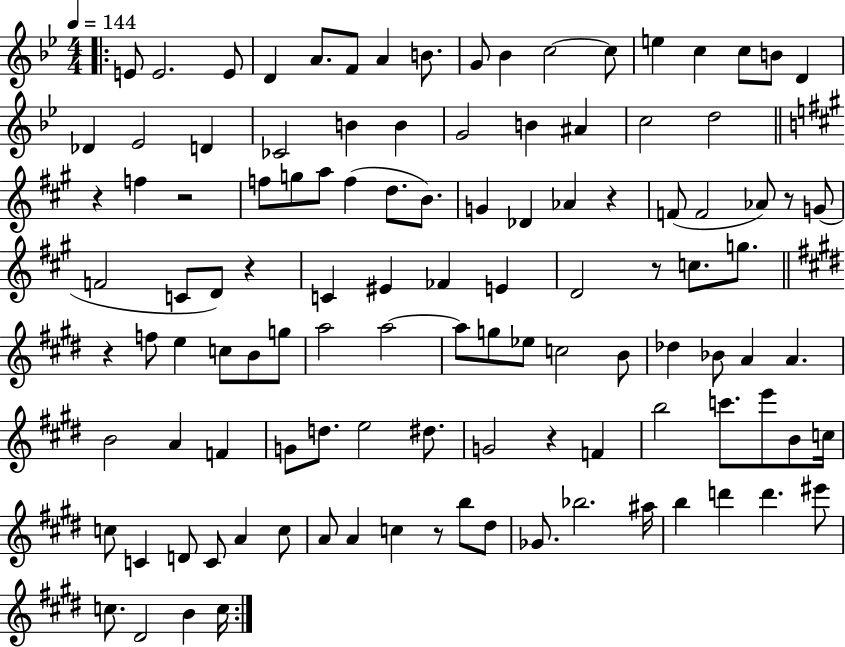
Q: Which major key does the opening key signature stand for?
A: Bb major